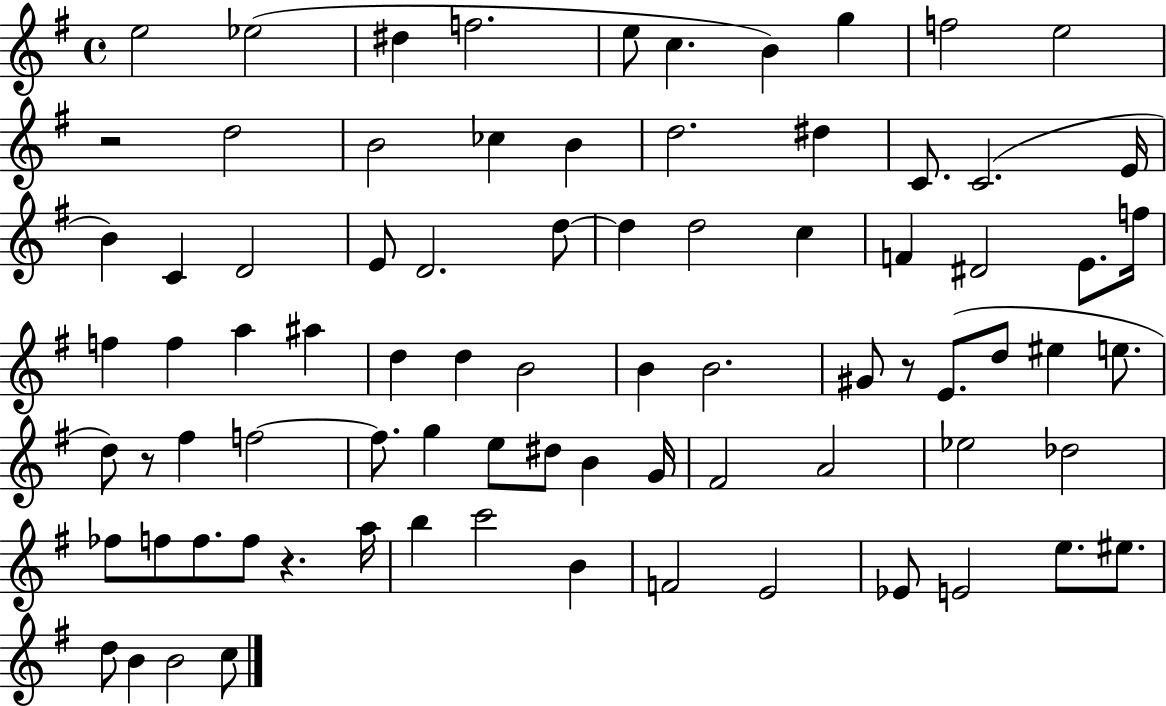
{
  \clef treble
  \time 4/4
  \defaultTimeSignature
  \key g \major
  e''2 ees''2( | dis''4 f''2. | e''8 c''4. b'4) g''4 | f''2 e''2 | \break r2 d''2 | b'2 ces''4 b'4 | d''2. dis''4 | c'8. c'2.( e'16 | \break b'4) c'4 d'2 | e'8 d'2. d''8~ | d''4 d''2 c''4 | f'4 dis'2 e'8. f''16 | \break f''4 f''4 a''4 ais''4 | d''4 d''4 b'2 | b'4 b'2. | gis'8 r8 e'8.( d''8 eis''4 e''8. | \break d''8) r8 fis''4 f''2~ | f''8. g''4 e''8 dis''8 b'4 g'16 | fis'2 a'2 | ees''2 des''2 | \break fes''8 f''8 f''8. f''8 r4. a''16 | b''4 c'''2 b'4 | f'2 e'2 | ees'8 e'2 e''8. eis''8. | \break d''8 b'4 b'2 c''8 | \bar "|."
}